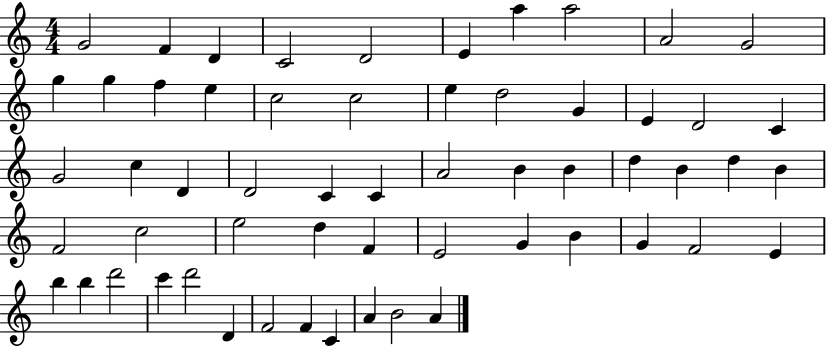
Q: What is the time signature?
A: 4/4